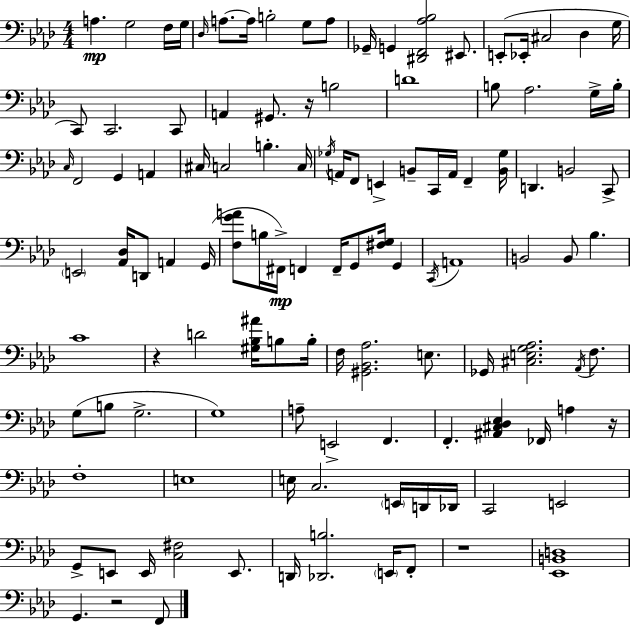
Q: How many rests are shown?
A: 5